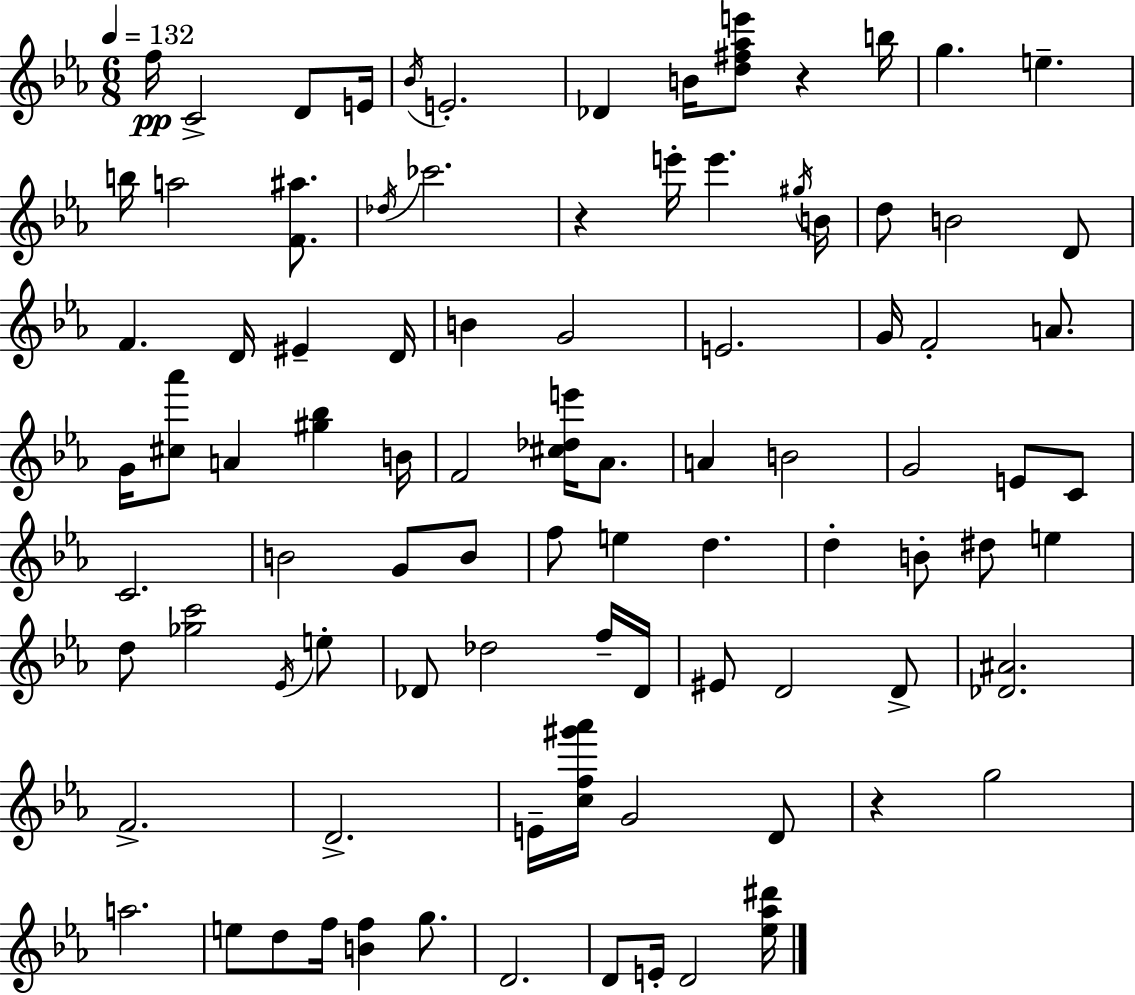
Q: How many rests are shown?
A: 3